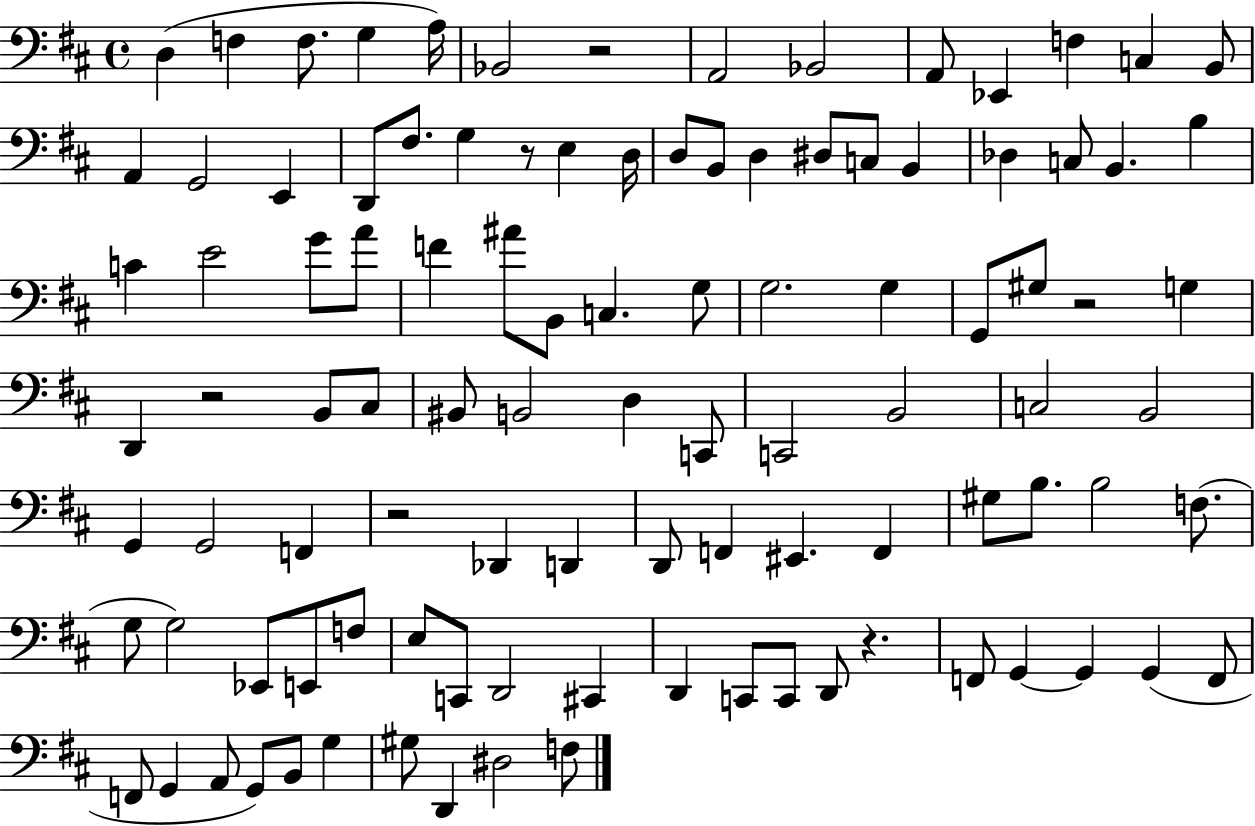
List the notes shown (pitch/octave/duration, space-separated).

D3/q F3/q F3/e. G3/q A3/s Bb2/h R/h A2/h Bb2/h A2/e Eb2/q F3/q C3/q B2/e A2/q G2/h E2/q D2/e F#3/e. G3/q R/e E3/q D3/s D3/e B2/e D3/q D#3/e C3/e B2/q Db3/q C3/e B2/q. B3/q C4/q E4/h G4/e A4/e F4/q A#4/e B2/e C3/q. G3/e G3/h. G3/q G2/e G#3/e R/h G3/q D2/q R/h B2/e C#3/e B#2/e B2/h D3/q C2/e C2/h B2/h C3/h B2/h G2/q G2/h F2/q R/h Db2/q D2/q D2/e F2/q E#2/q. F2/q G#3/e B3/e. B3/h F3/e. G3/e G3/h Eb2/e E2/e F3/e E3/e C2/e D2/h C#2/q D2/q C2/e C2/e D2/e R/q. F2/e G2/q G2/q G2/q F2/e F2/e G2/q A2/e G2/e B2/e G3/q G#3/e D2/q D#3/h F3/e